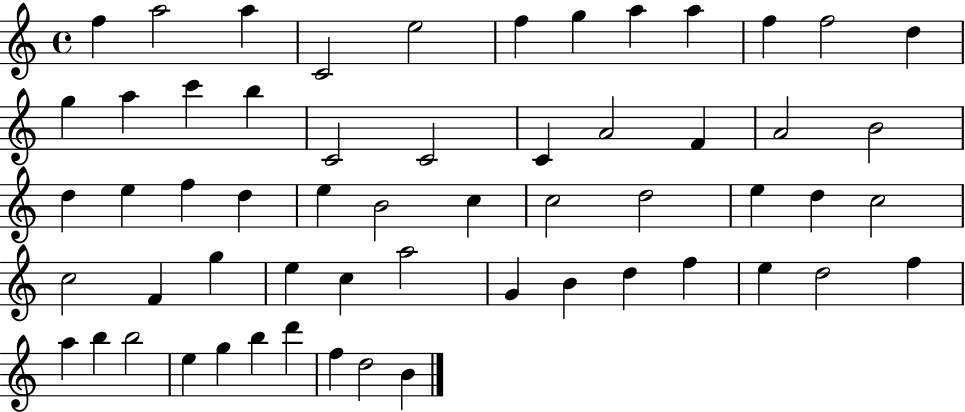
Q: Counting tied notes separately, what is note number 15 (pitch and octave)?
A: C6